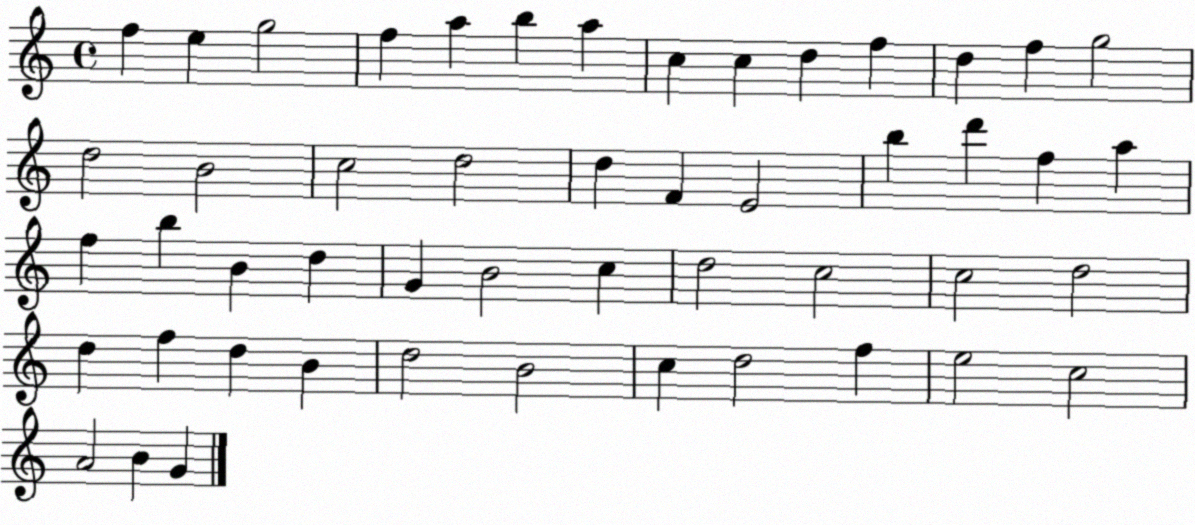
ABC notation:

X:1
T:
M:C
L:1/8
K:C
f2 e2 g4 | f2 a2 b2 a2 | c2 c2 d2 f2 | d2 f2 g4 |
d4 B4 | c4 d4 | d2 F2 E4 | b2 d'2 f2 a2 |
f2 b2 B2 d2 | G2 B4 c2 | d4 c4 | c4 d4 |
d2 f2 d2 B2 | d4 B4 | c2 d4 f2 | e4 c4 |
A4 B2 G2 |]